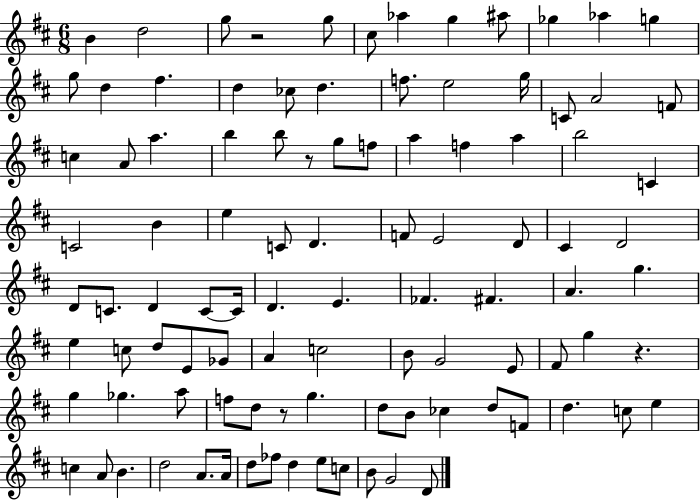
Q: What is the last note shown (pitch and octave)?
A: D4